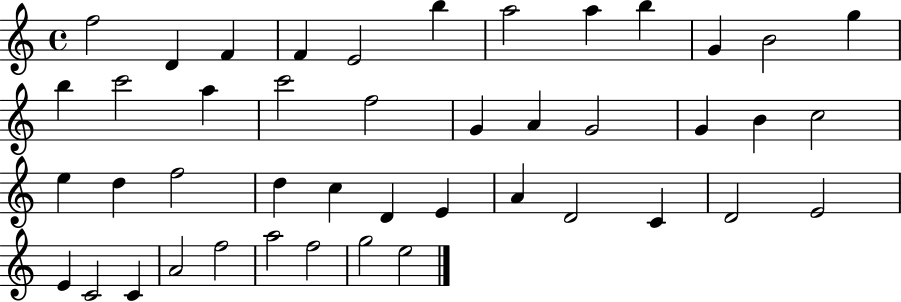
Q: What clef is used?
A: treble